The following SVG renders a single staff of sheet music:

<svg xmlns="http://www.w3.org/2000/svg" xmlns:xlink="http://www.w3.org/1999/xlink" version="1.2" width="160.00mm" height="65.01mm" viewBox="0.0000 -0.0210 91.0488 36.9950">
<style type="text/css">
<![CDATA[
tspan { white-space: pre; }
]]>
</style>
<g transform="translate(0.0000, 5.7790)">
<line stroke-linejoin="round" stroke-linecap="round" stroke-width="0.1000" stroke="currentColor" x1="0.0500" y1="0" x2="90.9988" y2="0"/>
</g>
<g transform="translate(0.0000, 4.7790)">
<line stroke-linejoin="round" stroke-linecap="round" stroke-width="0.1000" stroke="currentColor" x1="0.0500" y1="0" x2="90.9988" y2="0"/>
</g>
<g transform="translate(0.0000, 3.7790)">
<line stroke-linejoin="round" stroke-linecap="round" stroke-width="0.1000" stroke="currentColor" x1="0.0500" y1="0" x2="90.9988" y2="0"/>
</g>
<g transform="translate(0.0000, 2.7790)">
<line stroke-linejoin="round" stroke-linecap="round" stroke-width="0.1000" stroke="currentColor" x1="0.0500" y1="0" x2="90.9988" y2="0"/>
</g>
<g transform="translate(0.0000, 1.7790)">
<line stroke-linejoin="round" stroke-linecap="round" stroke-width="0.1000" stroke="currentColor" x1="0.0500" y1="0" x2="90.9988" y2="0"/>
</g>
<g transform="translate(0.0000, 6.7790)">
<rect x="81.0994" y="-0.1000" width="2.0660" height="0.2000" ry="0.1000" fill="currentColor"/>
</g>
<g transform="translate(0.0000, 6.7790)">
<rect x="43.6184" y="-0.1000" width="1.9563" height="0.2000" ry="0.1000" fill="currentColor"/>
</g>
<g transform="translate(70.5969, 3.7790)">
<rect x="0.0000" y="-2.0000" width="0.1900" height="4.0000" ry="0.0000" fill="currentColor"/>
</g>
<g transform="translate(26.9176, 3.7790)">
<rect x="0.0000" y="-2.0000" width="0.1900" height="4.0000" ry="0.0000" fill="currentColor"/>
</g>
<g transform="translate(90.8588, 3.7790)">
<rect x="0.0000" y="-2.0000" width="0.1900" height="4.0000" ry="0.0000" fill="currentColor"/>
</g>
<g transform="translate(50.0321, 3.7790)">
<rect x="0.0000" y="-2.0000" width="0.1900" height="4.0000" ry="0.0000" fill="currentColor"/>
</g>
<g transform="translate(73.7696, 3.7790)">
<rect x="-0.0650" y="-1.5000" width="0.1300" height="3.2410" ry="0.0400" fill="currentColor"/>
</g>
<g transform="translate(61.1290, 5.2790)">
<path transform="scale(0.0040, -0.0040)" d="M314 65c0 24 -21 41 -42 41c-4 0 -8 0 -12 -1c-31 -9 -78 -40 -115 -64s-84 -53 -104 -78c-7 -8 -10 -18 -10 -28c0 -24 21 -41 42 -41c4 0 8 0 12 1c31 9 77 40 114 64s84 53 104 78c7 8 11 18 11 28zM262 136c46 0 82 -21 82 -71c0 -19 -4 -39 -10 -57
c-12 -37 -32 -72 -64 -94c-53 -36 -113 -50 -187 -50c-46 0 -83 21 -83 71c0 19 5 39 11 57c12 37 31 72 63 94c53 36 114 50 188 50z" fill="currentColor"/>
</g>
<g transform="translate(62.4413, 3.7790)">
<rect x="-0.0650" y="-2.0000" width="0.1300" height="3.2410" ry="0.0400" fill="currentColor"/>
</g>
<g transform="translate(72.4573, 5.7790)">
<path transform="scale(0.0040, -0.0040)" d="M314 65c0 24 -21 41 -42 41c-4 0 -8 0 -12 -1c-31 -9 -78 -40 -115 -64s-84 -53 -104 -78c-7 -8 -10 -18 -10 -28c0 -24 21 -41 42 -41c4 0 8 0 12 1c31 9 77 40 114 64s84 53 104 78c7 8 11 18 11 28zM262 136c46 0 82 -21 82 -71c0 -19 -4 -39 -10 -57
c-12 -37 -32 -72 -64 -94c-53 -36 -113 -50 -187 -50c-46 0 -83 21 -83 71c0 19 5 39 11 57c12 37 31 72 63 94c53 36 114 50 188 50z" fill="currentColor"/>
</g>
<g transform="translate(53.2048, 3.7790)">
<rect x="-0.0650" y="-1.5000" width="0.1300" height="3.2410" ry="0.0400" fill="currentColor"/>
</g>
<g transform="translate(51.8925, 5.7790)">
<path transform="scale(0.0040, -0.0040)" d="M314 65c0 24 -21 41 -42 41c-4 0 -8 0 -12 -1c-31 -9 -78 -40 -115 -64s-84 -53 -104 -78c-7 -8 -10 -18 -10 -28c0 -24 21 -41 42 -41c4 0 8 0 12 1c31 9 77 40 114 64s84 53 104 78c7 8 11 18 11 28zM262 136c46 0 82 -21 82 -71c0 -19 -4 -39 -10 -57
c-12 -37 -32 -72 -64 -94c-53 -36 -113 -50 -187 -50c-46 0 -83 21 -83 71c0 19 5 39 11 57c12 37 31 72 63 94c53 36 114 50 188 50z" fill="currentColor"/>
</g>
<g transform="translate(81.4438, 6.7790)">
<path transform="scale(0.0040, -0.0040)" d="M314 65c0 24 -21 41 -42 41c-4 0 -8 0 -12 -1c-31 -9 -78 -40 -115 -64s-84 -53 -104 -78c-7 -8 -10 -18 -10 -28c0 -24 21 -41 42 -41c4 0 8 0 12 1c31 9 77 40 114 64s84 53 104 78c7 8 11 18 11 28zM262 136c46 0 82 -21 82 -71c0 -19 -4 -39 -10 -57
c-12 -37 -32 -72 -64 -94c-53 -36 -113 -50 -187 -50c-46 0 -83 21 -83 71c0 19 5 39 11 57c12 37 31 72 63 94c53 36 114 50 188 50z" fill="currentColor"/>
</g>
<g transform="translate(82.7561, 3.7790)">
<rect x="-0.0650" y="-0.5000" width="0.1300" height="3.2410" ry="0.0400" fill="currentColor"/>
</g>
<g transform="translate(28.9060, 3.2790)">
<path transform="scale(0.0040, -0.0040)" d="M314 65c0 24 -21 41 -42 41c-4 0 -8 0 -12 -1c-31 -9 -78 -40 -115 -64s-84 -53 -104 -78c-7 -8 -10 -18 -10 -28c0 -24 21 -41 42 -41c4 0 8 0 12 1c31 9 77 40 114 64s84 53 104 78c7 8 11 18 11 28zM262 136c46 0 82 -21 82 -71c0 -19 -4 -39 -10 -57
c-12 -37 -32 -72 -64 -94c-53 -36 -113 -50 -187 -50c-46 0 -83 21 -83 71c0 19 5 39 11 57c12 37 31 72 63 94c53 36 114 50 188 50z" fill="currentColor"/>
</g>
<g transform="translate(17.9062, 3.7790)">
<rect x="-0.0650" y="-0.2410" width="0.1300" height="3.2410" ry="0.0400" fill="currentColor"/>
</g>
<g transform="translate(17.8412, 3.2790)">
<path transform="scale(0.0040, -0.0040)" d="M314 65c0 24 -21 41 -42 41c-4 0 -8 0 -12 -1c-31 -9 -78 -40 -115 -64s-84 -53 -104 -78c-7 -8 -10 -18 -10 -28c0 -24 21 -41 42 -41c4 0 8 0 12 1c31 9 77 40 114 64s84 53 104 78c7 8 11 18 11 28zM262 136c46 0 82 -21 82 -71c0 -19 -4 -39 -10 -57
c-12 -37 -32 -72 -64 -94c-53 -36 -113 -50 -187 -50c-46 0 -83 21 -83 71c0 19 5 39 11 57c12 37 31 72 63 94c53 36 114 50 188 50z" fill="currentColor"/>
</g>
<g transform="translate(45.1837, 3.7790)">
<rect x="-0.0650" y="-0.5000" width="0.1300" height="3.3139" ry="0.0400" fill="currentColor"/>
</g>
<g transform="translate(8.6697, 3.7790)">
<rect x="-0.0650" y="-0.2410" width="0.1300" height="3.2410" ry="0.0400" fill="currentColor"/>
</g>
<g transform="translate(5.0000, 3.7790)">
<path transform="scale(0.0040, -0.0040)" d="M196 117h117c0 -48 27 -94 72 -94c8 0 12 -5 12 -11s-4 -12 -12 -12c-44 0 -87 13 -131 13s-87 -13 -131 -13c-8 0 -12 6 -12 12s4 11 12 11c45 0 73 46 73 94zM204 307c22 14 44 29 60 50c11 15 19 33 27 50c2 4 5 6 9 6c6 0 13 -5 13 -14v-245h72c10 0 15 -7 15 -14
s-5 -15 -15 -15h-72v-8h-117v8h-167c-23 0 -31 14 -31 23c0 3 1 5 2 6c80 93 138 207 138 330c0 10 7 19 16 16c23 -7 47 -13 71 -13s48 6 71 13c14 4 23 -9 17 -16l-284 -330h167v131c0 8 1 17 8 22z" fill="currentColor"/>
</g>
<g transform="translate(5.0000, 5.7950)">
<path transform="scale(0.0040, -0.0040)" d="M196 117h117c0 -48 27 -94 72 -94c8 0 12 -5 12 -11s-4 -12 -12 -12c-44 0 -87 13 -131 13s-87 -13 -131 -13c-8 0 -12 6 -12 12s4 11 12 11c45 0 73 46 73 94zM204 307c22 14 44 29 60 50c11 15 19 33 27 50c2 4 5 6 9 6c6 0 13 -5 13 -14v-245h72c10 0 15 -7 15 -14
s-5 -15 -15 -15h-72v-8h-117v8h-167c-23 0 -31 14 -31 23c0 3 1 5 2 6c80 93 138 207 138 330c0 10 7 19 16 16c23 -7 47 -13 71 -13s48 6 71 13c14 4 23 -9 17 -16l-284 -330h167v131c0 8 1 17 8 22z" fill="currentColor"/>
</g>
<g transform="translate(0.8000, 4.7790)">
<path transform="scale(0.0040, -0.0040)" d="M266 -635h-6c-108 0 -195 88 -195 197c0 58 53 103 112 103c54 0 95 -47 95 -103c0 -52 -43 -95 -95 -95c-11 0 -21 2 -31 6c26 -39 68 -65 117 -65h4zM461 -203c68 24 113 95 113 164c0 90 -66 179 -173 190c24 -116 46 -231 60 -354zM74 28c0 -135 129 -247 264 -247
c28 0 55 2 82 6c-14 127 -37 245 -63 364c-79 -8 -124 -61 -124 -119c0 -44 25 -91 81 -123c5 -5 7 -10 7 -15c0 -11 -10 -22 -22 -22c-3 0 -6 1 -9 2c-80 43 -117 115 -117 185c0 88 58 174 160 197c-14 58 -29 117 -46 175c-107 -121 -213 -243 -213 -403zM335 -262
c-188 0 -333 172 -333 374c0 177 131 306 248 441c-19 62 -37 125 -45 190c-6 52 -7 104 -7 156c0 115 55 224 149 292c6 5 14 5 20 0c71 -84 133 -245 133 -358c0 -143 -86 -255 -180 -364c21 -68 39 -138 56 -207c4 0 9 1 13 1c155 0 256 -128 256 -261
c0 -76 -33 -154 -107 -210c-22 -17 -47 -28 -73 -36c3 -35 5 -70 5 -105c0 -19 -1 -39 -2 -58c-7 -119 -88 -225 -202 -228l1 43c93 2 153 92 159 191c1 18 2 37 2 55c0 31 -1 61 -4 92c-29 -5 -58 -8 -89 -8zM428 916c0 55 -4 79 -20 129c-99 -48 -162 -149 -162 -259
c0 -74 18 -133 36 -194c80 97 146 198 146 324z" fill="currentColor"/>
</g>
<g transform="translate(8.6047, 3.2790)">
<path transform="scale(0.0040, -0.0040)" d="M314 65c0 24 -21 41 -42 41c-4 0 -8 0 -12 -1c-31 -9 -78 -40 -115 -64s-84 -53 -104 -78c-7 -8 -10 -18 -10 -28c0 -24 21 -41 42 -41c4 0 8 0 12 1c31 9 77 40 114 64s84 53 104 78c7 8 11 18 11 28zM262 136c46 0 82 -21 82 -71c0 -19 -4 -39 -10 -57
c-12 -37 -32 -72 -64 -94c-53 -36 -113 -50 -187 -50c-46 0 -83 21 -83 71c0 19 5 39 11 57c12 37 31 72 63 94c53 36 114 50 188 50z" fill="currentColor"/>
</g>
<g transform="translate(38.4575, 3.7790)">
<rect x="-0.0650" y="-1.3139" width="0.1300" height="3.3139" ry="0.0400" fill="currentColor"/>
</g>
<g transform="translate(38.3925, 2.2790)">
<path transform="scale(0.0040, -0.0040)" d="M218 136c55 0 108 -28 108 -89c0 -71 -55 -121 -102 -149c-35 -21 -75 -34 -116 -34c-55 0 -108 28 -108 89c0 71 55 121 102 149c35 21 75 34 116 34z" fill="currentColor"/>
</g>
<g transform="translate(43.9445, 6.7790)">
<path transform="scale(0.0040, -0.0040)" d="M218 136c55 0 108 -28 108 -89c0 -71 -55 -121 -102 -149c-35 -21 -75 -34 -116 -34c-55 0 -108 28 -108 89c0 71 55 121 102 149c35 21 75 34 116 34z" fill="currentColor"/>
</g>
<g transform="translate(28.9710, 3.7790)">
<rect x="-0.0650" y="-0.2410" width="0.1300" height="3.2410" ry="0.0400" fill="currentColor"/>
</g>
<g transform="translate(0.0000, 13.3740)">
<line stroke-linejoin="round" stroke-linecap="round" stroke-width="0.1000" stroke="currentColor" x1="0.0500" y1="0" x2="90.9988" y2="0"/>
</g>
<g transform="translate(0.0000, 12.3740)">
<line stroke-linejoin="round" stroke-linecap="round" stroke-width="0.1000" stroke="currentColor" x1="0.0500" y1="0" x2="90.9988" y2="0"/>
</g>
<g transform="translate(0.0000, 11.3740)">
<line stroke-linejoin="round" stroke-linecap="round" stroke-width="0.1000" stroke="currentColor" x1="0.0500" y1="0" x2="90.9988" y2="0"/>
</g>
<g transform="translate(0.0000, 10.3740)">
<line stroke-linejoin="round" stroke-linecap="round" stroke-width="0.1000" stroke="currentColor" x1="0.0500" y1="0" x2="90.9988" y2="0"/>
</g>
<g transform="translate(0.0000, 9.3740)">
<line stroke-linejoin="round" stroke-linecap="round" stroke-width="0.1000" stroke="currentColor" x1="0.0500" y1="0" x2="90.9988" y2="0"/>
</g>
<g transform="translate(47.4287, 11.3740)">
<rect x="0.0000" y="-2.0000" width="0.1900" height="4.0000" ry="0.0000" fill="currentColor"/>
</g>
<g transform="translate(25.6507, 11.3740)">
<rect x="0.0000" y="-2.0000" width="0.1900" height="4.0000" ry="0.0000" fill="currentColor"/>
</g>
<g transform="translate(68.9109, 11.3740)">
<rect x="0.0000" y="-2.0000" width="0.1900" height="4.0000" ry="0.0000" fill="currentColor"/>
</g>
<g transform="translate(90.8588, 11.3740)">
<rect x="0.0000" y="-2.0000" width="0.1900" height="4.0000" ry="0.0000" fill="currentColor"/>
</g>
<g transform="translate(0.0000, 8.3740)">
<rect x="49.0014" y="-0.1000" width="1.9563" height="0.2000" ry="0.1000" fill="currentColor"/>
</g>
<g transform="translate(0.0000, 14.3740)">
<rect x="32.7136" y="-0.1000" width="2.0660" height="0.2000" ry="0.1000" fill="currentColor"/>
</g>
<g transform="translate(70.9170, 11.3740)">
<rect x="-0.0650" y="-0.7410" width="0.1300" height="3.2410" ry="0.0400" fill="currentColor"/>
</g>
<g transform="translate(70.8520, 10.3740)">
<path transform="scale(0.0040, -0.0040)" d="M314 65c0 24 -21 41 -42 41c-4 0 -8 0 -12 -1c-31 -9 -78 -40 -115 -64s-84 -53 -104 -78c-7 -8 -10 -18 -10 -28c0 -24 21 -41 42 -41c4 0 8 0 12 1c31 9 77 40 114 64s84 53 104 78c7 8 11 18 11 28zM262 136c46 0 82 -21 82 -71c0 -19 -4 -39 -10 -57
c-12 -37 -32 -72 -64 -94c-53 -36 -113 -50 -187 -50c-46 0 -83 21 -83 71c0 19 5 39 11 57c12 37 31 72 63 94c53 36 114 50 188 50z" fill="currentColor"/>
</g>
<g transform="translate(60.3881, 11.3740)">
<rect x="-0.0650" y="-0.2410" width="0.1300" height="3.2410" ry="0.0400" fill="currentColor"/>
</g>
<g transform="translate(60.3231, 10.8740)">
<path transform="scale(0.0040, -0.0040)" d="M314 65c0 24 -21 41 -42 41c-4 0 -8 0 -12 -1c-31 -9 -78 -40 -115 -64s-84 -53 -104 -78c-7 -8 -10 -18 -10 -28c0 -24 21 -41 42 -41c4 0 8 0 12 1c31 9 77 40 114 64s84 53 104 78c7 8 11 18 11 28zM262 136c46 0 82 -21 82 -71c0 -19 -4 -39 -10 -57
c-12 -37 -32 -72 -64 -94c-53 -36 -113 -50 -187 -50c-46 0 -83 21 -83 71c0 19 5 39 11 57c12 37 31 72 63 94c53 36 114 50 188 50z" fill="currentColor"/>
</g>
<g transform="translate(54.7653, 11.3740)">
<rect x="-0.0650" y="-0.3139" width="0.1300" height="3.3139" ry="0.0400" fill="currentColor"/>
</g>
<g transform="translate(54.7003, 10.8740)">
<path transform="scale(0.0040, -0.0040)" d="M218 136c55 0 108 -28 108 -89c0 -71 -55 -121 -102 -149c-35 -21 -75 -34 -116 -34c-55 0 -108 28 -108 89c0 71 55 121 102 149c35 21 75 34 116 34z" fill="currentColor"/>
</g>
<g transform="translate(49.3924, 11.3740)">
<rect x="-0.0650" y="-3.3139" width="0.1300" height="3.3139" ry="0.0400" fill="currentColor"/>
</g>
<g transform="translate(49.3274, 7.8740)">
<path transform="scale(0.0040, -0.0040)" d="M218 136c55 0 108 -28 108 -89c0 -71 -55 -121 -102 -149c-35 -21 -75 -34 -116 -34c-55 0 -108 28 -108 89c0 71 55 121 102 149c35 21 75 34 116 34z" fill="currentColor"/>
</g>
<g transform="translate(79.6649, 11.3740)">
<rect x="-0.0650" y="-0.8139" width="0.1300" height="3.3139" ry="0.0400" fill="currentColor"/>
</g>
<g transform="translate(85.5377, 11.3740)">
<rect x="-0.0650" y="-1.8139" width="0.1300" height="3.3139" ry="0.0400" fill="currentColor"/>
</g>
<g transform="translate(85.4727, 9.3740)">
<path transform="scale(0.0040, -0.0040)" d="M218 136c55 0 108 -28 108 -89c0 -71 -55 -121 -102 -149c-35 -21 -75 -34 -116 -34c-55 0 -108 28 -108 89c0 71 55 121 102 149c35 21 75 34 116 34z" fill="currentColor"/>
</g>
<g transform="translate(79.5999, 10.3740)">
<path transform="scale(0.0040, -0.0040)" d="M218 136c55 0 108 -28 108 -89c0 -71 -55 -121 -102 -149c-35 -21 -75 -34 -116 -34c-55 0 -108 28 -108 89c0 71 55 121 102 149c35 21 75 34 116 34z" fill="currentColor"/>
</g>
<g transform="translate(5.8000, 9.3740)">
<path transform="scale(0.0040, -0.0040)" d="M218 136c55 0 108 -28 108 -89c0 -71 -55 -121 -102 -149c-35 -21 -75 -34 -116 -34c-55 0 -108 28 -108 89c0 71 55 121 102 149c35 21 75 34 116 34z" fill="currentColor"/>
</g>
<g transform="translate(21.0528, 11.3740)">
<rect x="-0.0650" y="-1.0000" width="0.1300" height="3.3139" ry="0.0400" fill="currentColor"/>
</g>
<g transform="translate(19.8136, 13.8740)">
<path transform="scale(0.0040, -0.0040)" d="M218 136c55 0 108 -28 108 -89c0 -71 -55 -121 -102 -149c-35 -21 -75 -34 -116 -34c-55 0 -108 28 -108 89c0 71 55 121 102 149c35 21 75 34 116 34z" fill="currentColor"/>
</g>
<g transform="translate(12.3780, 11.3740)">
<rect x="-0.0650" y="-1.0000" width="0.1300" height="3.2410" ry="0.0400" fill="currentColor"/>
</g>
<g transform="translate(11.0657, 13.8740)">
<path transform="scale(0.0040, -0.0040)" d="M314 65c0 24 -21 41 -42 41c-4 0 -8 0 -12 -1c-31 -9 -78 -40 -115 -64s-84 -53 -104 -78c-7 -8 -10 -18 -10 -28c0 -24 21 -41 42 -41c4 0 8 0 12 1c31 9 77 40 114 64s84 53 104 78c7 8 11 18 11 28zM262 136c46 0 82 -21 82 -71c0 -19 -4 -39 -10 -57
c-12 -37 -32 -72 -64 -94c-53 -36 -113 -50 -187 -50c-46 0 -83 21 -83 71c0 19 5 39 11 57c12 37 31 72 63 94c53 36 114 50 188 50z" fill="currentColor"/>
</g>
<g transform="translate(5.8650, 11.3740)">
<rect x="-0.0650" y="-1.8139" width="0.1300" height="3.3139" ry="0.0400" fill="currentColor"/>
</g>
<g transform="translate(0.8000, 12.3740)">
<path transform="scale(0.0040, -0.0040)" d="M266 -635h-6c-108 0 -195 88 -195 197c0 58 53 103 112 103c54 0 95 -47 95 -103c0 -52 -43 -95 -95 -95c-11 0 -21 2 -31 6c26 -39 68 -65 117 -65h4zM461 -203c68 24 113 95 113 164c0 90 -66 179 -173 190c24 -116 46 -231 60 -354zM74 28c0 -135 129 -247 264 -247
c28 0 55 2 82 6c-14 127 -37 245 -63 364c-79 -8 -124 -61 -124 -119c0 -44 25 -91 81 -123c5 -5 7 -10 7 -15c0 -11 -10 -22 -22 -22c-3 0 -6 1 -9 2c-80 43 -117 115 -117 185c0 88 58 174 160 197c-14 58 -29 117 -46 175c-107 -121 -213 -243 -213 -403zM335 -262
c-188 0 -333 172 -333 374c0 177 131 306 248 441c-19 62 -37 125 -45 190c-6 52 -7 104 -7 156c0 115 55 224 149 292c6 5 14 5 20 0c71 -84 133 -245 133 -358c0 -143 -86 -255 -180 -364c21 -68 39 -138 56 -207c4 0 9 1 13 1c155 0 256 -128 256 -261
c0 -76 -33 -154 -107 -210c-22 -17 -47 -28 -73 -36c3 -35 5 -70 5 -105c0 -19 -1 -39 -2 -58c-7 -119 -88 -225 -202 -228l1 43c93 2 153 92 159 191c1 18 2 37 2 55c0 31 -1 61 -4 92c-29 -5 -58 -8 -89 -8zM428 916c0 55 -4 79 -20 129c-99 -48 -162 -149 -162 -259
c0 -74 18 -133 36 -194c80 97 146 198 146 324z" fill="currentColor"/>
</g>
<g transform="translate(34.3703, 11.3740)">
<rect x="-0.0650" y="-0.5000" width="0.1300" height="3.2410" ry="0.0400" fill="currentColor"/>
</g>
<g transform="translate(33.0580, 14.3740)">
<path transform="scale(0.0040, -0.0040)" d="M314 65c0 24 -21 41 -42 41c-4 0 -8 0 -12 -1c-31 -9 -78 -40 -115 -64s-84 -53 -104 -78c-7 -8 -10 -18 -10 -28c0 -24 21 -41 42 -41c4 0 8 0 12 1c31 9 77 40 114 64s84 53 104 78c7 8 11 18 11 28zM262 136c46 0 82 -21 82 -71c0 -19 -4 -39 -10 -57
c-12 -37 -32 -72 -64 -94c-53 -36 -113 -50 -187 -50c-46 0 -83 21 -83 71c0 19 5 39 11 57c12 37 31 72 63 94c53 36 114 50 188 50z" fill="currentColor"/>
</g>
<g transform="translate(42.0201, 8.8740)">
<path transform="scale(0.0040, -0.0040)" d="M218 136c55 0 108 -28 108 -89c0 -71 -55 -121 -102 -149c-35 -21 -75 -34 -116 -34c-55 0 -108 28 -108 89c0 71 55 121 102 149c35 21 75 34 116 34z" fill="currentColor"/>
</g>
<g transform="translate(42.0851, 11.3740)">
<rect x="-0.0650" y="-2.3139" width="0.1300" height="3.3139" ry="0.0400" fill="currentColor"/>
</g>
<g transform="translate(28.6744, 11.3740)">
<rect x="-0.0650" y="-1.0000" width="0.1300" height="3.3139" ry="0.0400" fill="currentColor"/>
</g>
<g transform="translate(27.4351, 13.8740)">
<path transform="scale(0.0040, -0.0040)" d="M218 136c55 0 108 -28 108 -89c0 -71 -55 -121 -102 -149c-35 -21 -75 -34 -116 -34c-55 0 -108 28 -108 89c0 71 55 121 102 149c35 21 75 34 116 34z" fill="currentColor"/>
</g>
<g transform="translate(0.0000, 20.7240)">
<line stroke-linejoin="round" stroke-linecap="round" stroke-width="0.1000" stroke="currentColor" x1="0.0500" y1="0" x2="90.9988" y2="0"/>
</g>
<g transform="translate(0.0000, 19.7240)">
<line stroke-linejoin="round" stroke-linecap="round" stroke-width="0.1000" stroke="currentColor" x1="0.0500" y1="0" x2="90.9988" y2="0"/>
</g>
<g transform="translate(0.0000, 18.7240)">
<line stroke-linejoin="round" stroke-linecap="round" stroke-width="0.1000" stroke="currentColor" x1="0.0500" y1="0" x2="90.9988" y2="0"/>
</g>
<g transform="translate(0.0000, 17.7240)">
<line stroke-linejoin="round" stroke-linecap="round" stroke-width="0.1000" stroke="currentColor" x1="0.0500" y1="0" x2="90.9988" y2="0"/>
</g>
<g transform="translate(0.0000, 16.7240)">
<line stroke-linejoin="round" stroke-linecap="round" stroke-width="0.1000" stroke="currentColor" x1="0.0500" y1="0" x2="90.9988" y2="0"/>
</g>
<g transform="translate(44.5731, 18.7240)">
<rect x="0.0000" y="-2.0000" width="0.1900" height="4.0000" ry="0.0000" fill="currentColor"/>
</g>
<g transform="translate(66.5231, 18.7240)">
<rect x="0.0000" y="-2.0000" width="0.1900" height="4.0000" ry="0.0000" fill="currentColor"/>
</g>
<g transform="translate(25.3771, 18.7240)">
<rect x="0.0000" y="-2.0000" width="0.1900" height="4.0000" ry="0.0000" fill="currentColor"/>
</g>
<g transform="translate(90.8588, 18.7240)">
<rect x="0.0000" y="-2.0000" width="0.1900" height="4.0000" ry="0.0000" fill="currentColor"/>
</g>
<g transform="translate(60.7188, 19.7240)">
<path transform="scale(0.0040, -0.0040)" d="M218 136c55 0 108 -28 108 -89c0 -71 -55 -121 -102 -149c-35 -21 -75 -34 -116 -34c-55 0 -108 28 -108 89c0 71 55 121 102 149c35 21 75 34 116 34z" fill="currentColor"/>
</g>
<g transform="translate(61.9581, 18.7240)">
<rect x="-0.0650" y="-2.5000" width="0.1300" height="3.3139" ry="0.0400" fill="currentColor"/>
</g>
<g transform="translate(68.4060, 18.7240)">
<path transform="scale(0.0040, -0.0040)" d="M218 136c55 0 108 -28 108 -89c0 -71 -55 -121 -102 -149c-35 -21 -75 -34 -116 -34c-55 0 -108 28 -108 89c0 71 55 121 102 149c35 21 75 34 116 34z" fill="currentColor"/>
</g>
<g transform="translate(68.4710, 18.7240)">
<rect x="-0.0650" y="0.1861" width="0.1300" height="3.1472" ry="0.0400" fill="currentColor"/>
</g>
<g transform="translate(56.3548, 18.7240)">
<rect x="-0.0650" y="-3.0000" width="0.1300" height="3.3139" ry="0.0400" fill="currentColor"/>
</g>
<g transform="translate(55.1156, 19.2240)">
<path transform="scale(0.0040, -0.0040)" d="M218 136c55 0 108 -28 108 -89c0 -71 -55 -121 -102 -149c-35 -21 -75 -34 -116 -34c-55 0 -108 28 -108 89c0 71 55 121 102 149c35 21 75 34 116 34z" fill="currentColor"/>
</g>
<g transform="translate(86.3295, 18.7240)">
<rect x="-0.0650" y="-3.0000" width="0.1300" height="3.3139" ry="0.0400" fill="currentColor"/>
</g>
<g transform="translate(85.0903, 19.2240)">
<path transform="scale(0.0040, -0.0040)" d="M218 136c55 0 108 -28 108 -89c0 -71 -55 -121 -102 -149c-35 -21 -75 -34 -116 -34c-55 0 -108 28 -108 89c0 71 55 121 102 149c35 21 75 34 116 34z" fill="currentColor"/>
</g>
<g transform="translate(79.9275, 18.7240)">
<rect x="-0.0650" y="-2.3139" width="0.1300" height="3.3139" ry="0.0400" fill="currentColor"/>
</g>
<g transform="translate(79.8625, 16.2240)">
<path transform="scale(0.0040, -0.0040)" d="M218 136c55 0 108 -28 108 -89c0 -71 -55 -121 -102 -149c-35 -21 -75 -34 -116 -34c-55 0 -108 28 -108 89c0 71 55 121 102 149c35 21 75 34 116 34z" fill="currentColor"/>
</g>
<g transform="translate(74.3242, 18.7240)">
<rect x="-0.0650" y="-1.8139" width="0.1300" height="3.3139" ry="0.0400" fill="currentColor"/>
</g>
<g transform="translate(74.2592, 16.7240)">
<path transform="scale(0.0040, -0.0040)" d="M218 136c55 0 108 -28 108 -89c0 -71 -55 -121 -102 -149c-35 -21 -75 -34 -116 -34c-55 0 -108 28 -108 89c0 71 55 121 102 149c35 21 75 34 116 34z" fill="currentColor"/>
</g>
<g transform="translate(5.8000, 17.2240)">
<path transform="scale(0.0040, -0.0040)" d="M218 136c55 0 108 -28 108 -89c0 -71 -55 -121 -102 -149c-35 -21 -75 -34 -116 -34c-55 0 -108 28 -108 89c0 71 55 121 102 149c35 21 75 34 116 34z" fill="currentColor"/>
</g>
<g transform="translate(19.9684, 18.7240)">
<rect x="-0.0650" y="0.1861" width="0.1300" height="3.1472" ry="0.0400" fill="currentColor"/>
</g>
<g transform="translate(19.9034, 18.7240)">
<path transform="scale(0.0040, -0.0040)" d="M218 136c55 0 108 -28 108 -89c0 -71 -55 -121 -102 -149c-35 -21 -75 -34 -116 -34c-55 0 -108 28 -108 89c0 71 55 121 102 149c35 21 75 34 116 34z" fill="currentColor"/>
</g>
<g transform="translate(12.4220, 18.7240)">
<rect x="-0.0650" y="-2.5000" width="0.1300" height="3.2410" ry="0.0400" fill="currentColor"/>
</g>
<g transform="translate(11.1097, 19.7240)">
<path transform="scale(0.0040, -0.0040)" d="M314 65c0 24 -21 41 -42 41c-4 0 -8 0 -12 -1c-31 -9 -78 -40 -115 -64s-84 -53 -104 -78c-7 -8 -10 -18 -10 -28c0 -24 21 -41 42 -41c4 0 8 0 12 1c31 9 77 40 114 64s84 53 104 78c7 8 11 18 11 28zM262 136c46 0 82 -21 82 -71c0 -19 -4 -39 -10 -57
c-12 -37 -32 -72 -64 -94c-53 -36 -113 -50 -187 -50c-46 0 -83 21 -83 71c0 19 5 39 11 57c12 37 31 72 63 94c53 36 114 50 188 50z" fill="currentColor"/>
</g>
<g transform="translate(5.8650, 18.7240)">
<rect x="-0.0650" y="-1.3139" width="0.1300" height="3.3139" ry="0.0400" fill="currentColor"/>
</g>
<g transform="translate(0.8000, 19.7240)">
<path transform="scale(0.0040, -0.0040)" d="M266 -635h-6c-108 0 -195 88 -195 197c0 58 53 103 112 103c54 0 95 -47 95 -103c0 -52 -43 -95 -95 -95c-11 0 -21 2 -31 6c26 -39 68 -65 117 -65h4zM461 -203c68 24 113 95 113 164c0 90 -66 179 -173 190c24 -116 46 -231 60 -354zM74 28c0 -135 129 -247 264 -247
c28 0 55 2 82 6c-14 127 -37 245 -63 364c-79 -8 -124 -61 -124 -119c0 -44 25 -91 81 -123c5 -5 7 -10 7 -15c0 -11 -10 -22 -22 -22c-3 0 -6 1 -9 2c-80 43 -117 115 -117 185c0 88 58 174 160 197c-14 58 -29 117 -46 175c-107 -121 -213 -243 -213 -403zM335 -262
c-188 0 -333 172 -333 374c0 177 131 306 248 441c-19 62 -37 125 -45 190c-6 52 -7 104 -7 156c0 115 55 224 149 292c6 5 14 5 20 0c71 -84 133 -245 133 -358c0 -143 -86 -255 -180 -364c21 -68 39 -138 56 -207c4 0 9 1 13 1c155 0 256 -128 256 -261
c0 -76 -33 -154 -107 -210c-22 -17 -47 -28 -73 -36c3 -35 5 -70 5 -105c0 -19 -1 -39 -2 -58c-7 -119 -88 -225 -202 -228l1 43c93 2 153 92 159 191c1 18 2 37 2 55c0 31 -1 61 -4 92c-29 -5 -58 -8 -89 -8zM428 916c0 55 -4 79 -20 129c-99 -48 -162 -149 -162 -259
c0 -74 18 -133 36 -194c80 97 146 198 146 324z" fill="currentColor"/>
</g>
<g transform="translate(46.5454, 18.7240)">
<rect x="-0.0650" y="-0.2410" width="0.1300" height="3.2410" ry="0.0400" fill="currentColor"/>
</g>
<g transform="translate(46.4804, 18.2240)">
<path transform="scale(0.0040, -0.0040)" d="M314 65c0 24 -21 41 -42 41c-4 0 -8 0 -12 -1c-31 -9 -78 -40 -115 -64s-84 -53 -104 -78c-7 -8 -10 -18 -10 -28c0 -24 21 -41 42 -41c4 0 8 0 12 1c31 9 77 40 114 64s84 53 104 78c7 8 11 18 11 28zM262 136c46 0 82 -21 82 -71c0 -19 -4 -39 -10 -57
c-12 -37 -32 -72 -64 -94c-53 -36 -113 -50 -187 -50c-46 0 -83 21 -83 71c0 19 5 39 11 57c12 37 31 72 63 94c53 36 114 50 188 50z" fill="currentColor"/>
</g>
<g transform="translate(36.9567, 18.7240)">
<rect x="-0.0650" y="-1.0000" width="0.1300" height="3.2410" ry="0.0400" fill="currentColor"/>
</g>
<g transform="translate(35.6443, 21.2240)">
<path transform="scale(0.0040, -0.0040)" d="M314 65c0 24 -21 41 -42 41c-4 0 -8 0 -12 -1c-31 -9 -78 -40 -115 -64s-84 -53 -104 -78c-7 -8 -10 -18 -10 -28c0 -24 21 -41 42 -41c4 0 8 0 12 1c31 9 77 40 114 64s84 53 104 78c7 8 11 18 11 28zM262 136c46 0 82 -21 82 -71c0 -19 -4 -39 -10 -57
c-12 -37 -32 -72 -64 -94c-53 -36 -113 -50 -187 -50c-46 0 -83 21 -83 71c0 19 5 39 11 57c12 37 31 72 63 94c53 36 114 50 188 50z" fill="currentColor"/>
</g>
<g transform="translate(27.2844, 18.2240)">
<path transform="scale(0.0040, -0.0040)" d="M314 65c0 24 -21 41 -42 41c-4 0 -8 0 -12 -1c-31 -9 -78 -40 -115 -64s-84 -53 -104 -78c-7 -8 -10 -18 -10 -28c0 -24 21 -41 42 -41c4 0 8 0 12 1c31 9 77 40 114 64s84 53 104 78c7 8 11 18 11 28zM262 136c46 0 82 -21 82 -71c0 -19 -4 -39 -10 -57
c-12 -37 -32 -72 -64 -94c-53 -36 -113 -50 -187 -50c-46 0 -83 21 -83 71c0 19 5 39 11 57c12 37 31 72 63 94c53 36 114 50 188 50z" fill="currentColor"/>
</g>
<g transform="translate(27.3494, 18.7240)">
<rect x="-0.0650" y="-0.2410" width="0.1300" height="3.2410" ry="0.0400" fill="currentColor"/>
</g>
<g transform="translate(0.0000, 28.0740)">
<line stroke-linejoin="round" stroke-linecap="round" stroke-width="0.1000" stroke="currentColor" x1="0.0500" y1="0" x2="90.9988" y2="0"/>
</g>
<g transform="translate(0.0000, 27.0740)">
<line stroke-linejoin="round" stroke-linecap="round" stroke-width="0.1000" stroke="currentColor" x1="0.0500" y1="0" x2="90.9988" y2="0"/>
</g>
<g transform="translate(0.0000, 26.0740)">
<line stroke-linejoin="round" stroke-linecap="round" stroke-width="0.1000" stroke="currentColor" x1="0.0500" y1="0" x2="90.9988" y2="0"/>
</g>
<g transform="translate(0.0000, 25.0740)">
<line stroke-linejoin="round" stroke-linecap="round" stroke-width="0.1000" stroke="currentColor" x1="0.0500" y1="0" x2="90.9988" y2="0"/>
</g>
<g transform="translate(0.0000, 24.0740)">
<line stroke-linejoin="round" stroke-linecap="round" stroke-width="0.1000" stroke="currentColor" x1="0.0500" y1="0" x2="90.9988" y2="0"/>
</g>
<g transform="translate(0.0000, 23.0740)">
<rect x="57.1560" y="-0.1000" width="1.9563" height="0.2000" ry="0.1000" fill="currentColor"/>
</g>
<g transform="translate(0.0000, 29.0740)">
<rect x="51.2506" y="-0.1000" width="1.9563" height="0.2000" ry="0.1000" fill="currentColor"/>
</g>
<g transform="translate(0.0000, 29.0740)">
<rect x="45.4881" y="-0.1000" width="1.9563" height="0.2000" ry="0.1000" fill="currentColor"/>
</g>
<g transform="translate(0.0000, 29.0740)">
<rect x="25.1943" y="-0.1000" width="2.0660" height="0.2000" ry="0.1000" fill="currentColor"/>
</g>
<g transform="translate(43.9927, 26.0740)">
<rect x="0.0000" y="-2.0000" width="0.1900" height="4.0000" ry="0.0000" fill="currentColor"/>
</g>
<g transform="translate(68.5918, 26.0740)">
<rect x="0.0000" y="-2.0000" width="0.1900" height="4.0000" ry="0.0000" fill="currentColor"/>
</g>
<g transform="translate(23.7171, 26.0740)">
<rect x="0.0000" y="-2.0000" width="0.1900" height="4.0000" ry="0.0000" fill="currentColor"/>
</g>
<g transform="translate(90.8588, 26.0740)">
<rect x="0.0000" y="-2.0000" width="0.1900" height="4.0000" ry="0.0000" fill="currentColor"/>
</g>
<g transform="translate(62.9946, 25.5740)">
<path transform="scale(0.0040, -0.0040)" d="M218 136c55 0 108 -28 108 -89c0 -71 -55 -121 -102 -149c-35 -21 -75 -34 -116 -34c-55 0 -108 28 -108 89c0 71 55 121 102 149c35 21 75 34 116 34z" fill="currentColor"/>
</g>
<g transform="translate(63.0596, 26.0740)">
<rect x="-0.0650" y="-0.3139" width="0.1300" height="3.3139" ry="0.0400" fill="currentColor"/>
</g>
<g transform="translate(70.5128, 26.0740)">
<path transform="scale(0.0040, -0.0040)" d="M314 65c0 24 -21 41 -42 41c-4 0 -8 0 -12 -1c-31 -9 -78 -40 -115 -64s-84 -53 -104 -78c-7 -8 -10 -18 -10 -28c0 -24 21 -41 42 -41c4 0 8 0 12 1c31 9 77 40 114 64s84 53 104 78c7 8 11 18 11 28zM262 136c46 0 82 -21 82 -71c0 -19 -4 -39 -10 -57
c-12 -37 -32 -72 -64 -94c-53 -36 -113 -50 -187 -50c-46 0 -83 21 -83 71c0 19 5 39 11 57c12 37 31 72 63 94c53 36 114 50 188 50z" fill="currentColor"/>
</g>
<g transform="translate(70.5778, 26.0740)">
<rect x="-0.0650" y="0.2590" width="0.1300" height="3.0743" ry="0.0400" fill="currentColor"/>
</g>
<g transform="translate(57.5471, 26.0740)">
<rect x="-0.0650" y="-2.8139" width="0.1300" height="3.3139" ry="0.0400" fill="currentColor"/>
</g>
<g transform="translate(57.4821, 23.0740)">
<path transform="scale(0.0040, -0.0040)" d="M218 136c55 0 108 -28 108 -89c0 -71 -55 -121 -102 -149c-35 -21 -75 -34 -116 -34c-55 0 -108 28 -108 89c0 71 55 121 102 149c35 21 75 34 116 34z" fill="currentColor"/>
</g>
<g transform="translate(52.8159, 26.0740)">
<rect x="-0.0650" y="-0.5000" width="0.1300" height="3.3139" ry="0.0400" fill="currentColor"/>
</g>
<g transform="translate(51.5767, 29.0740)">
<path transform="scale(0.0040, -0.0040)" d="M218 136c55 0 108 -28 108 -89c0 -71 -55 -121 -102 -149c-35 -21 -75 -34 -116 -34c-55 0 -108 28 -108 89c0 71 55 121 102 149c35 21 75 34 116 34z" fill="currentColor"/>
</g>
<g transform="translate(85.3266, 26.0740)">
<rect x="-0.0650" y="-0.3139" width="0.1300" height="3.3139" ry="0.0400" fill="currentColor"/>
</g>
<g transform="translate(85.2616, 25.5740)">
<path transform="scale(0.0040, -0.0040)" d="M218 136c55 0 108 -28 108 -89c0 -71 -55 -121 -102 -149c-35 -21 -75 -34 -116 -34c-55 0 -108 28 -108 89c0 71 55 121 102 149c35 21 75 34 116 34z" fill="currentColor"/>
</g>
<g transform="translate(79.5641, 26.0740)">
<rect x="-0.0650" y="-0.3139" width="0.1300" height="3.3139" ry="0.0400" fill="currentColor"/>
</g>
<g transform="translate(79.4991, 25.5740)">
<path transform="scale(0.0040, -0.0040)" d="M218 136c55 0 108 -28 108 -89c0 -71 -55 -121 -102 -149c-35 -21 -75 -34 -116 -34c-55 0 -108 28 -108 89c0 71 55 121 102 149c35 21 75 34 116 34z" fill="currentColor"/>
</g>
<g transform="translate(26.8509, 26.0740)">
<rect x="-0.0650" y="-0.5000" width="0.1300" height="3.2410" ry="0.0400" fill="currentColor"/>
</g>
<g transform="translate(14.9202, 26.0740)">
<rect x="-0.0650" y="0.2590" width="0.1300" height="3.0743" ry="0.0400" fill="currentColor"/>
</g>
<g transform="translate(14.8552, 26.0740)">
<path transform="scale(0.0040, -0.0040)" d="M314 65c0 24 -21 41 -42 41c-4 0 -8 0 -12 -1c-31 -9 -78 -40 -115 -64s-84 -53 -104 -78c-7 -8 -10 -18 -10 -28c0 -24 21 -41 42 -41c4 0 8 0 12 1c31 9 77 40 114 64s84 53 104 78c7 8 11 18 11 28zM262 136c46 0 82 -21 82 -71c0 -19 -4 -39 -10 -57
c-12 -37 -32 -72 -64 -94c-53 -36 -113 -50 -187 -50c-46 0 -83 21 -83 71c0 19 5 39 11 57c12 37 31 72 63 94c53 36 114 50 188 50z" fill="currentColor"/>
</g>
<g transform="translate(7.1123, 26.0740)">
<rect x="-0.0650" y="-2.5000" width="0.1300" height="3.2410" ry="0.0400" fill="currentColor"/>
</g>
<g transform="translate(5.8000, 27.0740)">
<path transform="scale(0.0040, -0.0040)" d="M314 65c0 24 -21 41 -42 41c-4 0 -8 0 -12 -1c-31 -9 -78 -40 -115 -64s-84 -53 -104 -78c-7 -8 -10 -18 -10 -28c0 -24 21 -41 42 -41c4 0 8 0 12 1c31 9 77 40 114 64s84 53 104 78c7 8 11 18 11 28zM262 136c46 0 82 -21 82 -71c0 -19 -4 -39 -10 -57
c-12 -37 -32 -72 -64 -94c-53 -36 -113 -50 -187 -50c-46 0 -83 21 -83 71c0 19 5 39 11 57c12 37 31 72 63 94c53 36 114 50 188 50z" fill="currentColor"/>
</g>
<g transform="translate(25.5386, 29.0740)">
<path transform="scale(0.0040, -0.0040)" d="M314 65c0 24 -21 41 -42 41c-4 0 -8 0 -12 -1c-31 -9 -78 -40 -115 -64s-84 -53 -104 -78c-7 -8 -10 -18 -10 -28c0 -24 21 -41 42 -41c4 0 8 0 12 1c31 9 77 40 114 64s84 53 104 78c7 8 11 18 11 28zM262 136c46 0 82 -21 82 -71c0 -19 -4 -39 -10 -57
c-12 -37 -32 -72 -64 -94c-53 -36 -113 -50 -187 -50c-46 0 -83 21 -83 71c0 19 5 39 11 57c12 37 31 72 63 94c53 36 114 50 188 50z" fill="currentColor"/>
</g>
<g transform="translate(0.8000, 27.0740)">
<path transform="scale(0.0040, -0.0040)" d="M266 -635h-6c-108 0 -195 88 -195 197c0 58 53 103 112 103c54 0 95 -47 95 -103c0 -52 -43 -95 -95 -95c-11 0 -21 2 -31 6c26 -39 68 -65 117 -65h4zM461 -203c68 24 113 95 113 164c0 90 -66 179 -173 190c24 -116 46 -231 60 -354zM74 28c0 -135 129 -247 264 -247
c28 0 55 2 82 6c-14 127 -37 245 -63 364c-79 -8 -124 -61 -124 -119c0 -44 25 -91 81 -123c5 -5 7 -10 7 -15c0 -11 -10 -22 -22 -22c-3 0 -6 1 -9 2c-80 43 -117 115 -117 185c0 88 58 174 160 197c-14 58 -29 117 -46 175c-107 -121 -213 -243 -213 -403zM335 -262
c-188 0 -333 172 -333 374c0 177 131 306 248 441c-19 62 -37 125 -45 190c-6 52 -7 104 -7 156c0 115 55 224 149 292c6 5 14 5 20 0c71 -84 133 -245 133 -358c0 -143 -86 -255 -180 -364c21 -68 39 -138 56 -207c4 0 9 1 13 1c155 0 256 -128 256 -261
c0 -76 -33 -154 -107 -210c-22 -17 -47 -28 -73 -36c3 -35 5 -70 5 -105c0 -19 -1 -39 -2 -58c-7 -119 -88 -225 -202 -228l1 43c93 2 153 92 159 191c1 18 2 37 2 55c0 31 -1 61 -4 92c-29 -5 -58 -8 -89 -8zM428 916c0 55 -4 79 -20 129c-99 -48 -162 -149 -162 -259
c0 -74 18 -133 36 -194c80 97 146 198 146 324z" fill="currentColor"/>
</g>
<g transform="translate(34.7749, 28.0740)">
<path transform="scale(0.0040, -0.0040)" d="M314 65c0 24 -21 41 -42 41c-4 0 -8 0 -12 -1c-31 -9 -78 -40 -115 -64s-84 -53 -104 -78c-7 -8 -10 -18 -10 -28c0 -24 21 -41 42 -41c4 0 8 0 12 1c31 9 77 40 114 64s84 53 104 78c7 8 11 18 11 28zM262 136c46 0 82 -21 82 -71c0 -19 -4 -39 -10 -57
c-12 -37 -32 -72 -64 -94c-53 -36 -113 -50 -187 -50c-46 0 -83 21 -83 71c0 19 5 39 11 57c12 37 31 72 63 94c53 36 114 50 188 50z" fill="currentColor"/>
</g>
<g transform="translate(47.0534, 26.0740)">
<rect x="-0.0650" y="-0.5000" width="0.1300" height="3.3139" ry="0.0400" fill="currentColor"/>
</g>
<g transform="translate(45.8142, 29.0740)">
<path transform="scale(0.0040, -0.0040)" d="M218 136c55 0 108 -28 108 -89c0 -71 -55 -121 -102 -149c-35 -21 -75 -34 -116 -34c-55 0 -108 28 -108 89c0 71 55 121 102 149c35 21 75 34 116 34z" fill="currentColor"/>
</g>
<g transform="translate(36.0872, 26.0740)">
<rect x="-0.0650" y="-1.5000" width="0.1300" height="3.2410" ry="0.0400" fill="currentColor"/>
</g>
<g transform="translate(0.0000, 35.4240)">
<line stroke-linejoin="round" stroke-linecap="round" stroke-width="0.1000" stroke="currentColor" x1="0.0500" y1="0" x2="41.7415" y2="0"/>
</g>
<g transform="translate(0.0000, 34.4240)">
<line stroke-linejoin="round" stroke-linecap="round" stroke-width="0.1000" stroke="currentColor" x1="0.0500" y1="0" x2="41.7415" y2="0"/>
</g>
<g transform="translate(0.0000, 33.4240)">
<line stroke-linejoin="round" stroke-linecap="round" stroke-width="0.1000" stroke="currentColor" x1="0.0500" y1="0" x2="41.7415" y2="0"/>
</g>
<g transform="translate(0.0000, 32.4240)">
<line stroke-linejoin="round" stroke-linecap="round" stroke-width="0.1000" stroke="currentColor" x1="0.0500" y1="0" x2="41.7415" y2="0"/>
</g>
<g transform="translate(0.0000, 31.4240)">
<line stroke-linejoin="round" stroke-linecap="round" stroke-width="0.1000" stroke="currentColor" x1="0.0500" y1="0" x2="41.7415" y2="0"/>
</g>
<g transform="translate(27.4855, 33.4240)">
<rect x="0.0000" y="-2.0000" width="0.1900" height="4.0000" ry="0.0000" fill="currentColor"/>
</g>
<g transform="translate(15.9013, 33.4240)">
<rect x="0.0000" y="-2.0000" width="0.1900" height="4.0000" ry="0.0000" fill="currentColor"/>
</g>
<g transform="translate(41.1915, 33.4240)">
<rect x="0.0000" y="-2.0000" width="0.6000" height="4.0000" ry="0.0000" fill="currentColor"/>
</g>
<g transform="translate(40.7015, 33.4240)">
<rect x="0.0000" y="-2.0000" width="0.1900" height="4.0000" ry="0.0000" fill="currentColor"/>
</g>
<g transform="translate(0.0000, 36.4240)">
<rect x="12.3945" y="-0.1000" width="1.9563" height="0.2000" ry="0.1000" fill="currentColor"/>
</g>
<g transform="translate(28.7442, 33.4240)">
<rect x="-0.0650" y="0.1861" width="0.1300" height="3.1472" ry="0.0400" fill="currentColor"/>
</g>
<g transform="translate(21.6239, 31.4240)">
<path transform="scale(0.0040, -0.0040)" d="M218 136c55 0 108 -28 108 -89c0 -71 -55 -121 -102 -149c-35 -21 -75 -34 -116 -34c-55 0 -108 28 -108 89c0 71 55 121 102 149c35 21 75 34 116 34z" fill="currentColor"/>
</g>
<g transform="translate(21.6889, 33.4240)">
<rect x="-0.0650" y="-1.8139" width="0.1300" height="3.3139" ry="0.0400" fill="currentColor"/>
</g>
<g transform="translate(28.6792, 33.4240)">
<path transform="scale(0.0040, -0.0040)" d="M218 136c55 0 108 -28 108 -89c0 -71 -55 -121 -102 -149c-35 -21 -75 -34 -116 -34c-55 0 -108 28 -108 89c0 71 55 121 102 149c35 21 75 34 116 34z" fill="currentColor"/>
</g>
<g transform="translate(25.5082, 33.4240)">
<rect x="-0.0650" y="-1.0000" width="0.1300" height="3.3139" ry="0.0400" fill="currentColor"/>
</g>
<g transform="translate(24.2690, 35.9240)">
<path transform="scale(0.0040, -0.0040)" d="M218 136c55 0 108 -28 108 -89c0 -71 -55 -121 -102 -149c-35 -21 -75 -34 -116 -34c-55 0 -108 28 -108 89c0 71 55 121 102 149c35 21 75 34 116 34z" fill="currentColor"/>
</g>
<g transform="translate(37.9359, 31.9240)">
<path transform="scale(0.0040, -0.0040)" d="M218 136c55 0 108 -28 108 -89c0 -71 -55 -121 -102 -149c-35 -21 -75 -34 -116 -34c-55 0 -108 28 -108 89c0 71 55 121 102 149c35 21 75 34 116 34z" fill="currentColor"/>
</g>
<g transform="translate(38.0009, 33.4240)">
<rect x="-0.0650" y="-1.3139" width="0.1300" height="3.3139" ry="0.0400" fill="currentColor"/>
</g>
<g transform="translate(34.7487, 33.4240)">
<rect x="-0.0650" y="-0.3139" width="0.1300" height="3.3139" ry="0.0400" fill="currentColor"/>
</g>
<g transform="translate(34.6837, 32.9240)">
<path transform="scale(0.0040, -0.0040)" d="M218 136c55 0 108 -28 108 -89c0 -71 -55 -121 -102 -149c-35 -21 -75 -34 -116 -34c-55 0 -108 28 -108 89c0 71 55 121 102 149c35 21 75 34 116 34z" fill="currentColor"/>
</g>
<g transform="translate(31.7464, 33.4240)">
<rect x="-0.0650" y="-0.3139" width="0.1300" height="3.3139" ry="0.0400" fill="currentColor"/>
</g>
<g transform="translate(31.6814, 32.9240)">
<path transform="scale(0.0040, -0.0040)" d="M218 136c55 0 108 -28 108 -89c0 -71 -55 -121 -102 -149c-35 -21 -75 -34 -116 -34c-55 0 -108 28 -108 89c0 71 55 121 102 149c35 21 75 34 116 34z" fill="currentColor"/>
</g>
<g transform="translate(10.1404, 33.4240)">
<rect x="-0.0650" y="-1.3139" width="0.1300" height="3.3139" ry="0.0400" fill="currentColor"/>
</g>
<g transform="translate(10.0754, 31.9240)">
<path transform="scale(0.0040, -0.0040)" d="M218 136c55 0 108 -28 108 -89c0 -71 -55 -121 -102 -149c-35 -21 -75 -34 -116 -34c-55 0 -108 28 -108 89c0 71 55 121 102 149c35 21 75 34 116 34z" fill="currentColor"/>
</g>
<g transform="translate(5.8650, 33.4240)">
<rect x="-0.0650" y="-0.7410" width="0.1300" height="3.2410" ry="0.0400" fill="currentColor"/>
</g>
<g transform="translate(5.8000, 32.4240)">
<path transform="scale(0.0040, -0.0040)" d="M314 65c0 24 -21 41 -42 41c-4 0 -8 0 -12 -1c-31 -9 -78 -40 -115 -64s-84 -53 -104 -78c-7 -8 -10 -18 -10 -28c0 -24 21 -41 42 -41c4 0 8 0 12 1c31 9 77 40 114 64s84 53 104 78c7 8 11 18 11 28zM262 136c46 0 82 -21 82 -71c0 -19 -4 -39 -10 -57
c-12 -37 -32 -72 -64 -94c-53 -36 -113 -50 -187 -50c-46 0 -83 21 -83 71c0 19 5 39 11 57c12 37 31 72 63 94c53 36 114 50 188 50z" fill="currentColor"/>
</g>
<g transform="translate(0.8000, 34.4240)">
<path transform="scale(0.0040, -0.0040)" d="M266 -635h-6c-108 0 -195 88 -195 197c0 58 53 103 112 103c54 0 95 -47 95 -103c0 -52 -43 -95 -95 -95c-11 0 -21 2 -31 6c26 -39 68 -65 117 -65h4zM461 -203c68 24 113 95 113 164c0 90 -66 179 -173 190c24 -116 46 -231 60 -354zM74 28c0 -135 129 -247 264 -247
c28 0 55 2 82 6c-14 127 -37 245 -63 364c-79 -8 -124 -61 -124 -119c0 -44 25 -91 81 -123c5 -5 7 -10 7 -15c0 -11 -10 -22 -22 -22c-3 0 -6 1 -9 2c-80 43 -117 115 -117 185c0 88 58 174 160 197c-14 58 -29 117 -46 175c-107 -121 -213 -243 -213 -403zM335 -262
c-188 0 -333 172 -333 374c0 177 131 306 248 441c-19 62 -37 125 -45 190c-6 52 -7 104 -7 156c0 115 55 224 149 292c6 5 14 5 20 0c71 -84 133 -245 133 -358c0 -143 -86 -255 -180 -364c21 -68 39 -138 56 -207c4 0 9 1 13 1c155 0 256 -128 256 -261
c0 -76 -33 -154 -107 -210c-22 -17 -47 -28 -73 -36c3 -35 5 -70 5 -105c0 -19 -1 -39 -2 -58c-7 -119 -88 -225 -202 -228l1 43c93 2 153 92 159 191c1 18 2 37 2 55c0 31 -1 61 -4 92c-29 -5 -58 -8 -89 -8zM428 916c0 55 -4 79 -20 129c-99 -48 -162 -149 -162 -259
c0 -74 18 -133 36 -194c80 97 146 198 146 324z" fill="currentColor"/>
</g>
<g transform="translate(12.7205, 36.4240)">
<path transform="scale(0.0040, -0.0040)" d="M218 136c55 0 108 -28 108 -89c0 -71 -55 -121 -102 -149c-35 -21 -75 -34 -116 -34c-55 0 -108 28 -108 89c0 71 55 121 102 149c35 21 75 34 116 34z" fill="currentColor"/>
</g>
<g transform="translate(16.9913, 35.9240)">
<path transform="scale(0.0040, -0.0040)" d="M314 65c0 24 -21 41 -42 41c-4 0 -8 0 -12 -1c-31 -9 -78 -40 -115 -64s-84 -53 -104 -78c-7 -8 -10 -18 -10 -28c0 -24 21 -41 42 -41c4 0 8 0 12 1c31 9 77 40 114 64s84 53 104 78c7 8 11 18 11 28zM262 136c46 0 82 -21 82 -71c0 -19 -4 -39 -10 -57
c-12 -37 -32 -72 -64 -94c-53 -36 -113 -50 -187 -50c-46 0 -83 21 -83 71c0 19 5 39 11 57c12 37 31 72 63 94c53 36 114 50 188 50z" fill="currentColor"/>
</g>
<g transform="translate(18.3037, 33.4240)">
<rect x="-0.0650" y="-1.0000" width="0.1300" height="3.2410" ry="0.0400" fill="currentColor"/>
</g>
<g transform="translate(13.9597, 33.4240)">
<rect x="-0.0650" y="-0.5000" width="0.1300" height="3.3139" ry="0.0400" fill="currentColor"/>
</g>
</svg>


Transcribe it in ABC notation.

X:1
T:
M:4/4
L:1/8
K:C
c4 c4 | c4 e2 C2 | E4 F4 | E4 C4 |
f2 D4 D2 | D2 C4 g2 | b2 c2 c4 | d4 d2 f2 |
e2 G4 B2 | c4 D4 | c4 A2 G2 | B2 f2 g2 A2 |
G4 B4 | C4 E4 | C2 C2 a2 c2 | B4 c2 c2 |
d4 e2 C2 | D4 f2 D2 | B2 c2 c2 e2 |]